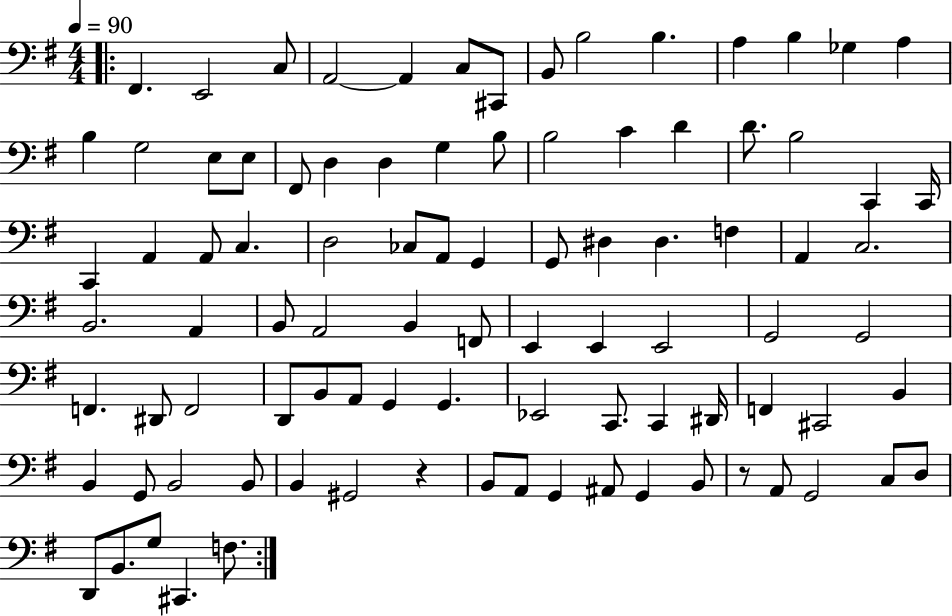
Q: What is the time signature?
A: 4/4